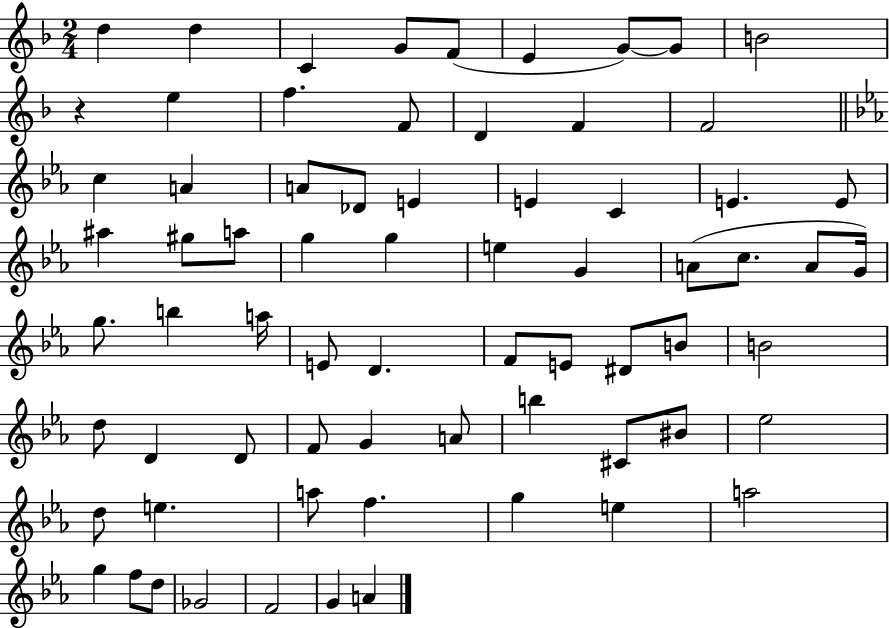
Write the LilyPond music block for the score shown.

{
  \clef treble
  \numericTimeSignature
  \time 2/4
  \key f \major
  d''4 d''4 | c'4 g'8 f'8( | e'4 g'8~) g'8 | b'2 | \break r4 e''4 | f''4. f'8 | d'4 f'4 | f'2 | \break \bar "||" \break \key ees \major c''4 a'4 | a'8 des'8 e'4 | e'4 c'4 | e'4. e'8 | \break ais''4 gis''8 a''8 | g''4 g''4 | e''4 g'4 | a'8( c''8. a'8 g'16) | \break g''8. b''4 a''16 | e'8 d'4. | f'8 e'8 dis'8 b'8 | b'2 | \break d''8 d'4 d'8 | f'8 g'4 a'8 | b''4 cis'8 bis'8 | ees''2 | \break d''8 e''4. | a''8 f''4. | g''4 e''4 | a''2 | \break g''4 f''8 d''8 | ges'2 | f'2 | g'4 a'4 | \break \bar "|."
}